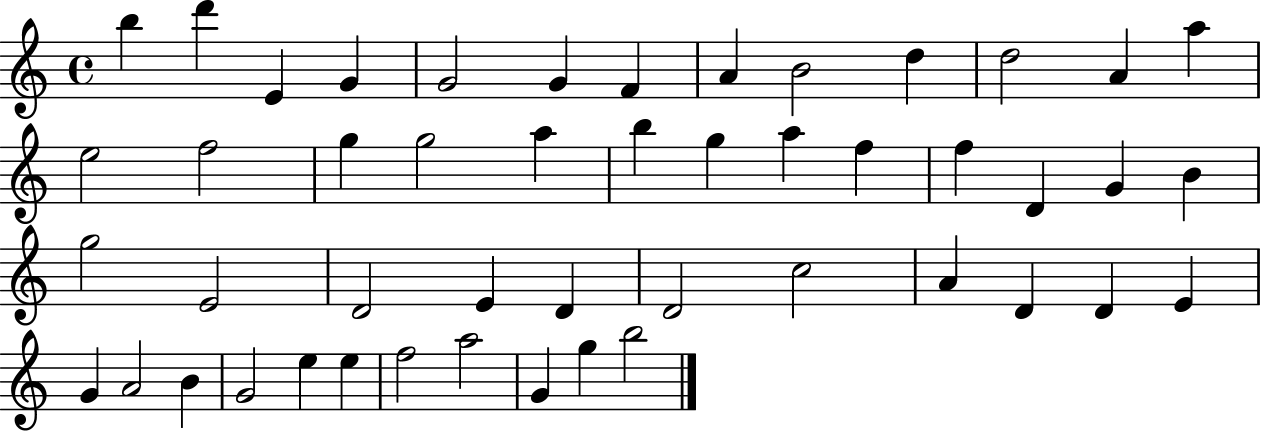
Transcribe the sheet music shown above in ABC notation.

X:1
T:
M:C
L:1/8
K:C
b2 d'2 E2 G2 | G4 G2 F2 | A2 B4 d2 | d4 A2 a2 |
e4 f4 | g2 g4 a2 | b2 g2 a2 f2 | f2 D2 G2 B2 |
g4 E4 | D4 E2 D2 | D4 c4 | A2 D2 D2 E2 |
G2 A4 B2 | G4 e2 e2 | f4 a4 | G2 g2 b4 |]